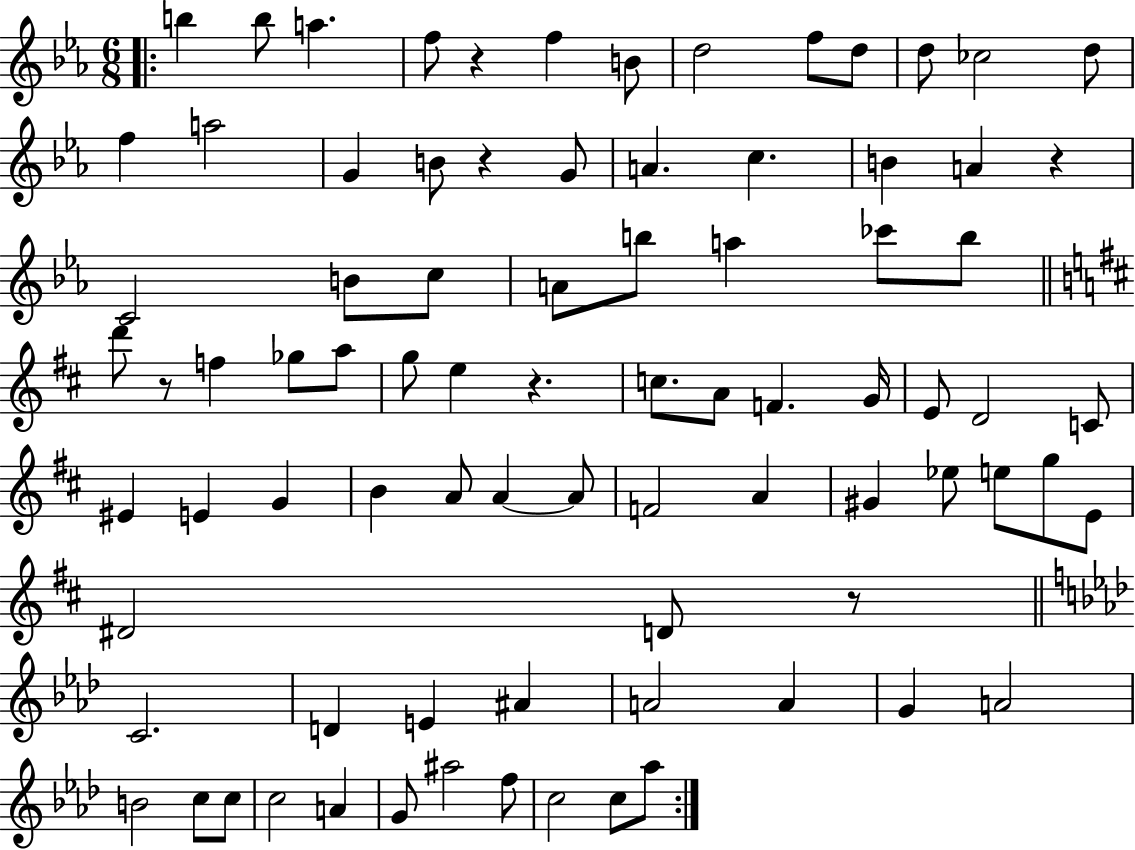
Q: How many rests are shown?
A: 6